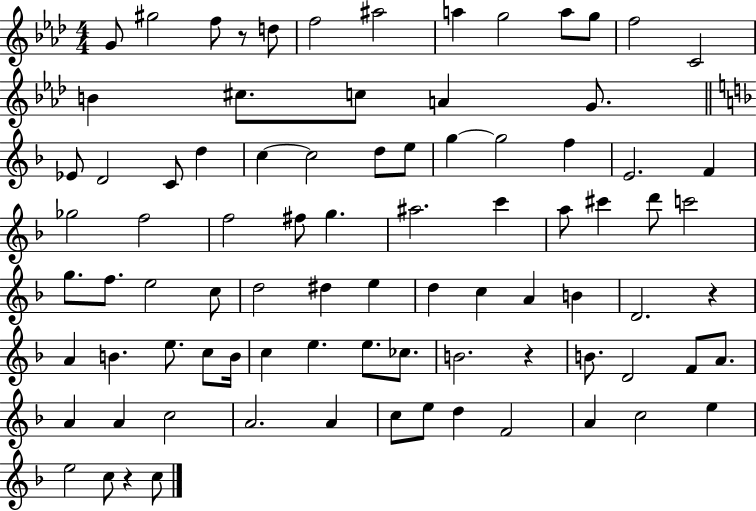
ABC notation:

X:1
T:
M:4/4
L:1/8
K:Ab
G ^g4 f z =d | f4 ^a4 | =a2 g4 =a g | f4 C4 |
=B2 ^c3/2 =c =A2 G3/2 ||
K:Dm
_E D4 C d2 | c2- c4 d e | g2- g4 f2 | E6 F2 |
_g4 f4 | f4 ^f g3 | ^a6 c'2 | a ^c'2 d' =c'4 |
g3/2 f3/2 e4 c | d4 ^d2 e2 | d2 c2 A2 =B2 | D6 z2 |
A2 =B3 e3/2 c =B/2 | c2 e3 e3/2 _c3/2 | =B6 z2 | =B3/2 D4 F A3/2 |
A2 A2 c4 | A6 A2 | c e d2 F4 | A2 c4 e2 |
e4 c z2 c |]